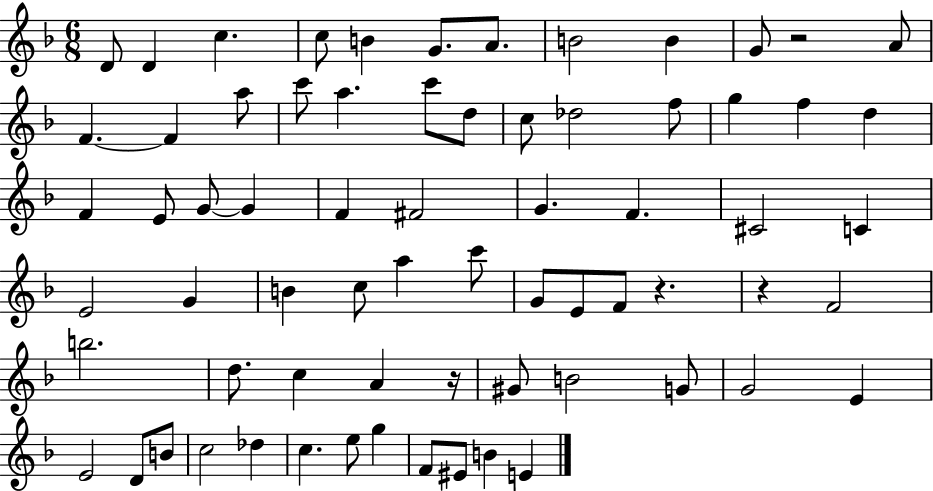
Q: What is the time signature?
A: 6/8